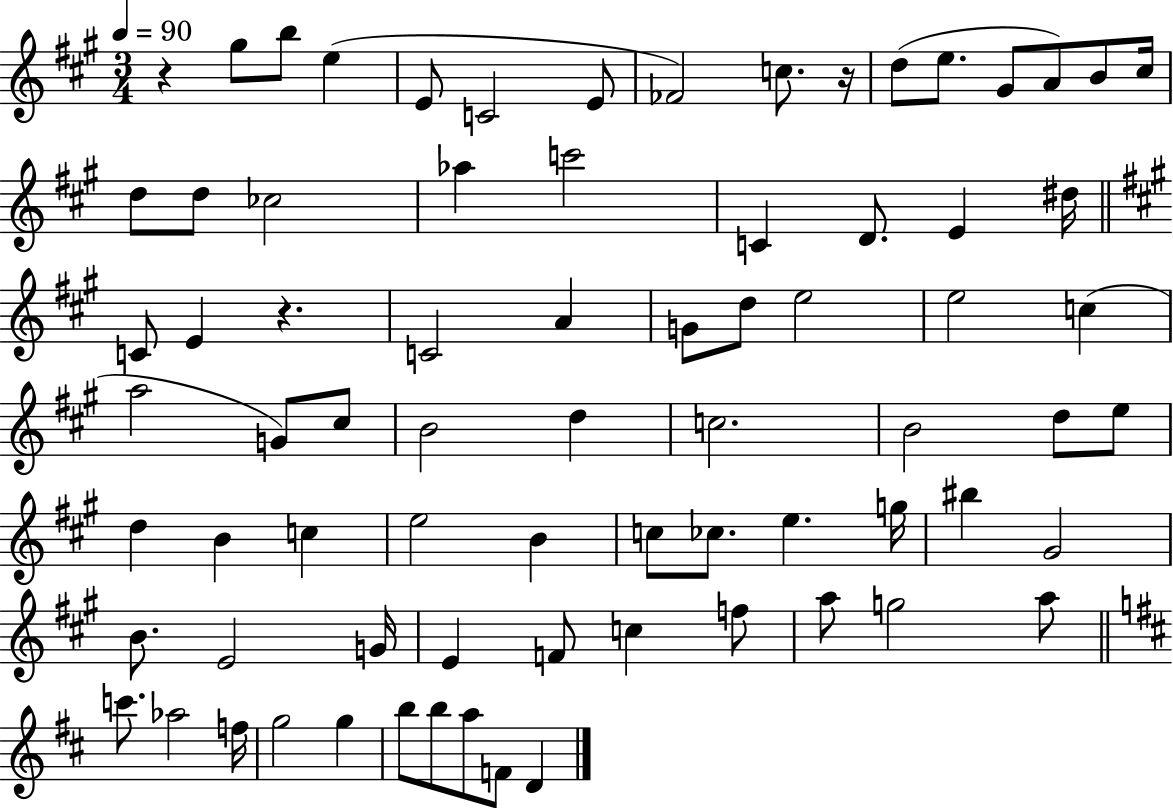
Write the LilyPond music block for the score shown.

{
  \clef treble
  \numericTimeSignature
  \time 3/4
  \key a \major
  \tempo 4 = 90
  r4 gis''8 b''8 e''4( | e'8 c'2 e'8 | fes'2) c''8. r16 | d''8( e''8. gis'8 a'8) b'8 cis''16 | \break d''8 d''8 ces''2 | aes''4 c'''2 | c'4 d'8. e'4 dis''16 | \bar "||" \break \key a \major c'8 e'4 r4. | c'2 a'4 | g'8 d''8 e''2 | e''2 c''4( | \break a''2 g'8) cis''8 | b'2 d''4 | c''2. | b'2 d''8 e''8 | \break d''4 b'4 c''4 | e''2 b'4 | c''8 ces''8. e''4. g''16 | bis''4 gis'2 | \break b'8. e'2 g'16 | e'4 f'8 c''4 f''8 | a''8 g''2 a''8 | \bar "||" \break \key d \major c'''8. aes''2 f''16 | g''2 g''4 | b''8 b''8 a''8 f'8 d'4 | \bar "|."
}